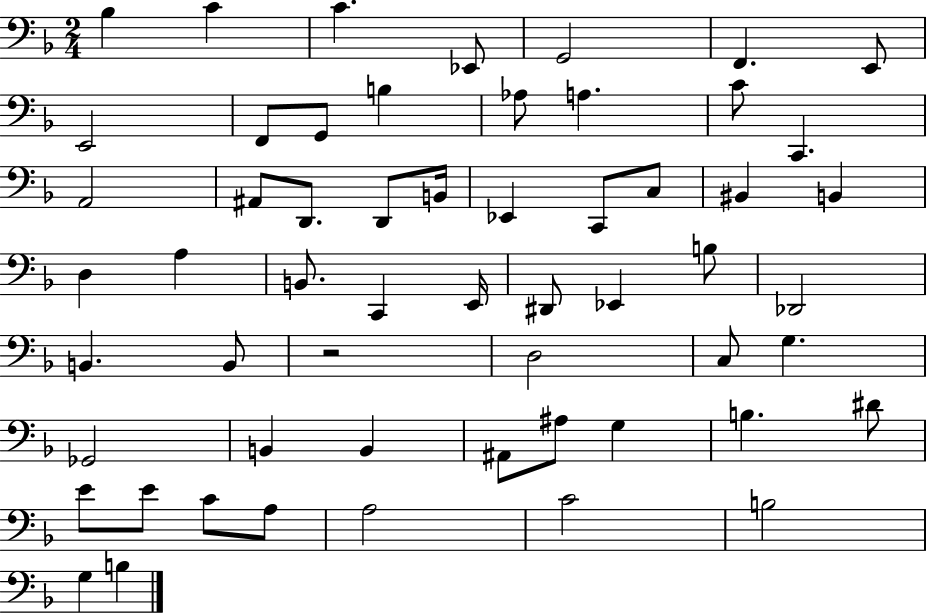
X:1
T:
M:2/4
L:1/8
K:F clef=bass
B,2 C2 | C3 _E,, | G,,4 | F,,3 E,, |
E,,4 | F,, G,, =B,2 | _A, =A,3 | C C,,3 |
A,,4 | ^A,, D,,3/2 D,, =B,,/2 | _E,,2 C,, C, | ^B,,2 =B,,2 |
D,2 A,2 | =B,,3/2 C,,2 E,,/2 | ^D,, _E,,2 =B, | _D,,4 |
=B,,3 =B,, | z4 | D,4 | C, G,3 |
_G,,4 | =B,,2 =B,,2 | ^A,, ^A, G,2 | =B,3 ^D |
E E C A, | A,4 | C4 | =B,4 |
G,2 =B,2 |]